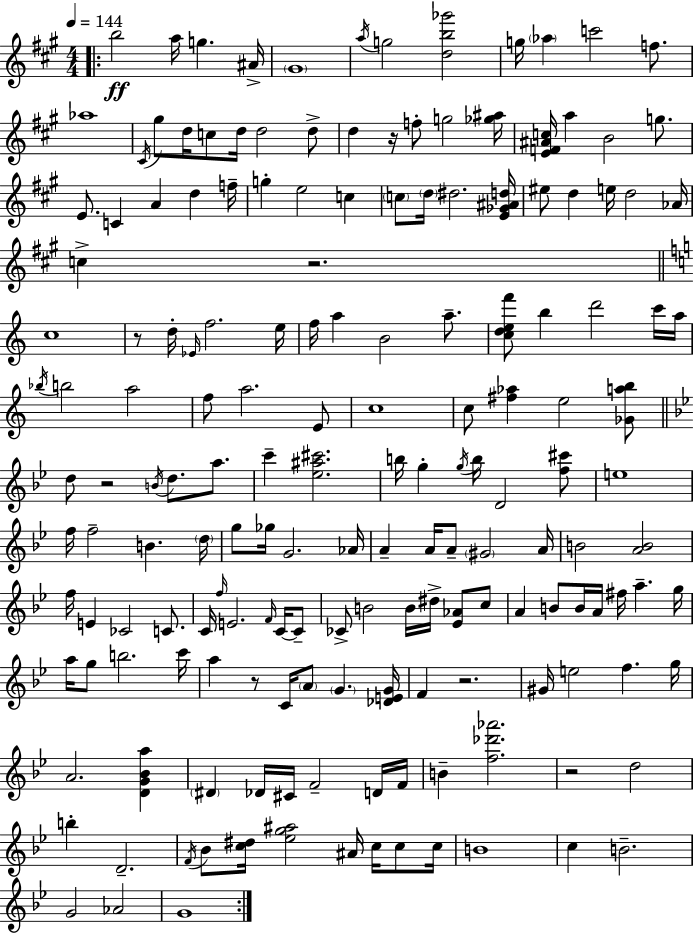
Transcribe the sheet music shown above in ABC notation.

X:1
T:
M:4/4
L:1/8
Q:1/4=144
K:A
|: !ff!b4 a/2 =g3 !accent!^A/2 | G8 | {/a/2} =g4 [db_g']4 | =g/2 _a2 =c'4 =f3/2 |
_a8 | {/C/2} g d/2 =c d/2 d4 !accent!d | d2 z/2 .=f =g4 [_g^a]/2 | [E=F^A=c]/2 =a2 B4 =g3/2 |
E3/2 =C2 A2 d2 !tenuto!=f/2 | .=g2 e4 =c2 | =c d/2 ^d6 [E_G^A=d]/2 | ^e d2 =e/2 d4 _A/2 |
!accent!=c2 z6 ||
K:C
c8 | z .d/2 {_E/2} f6 =e/2 | f/2 a2 B4 !tenuto!a3/2 | [cdef'] b2 d'4 c'/2 a/2 |
{/_b/2} =b4 a4 | f a6 E | c8 | c [^f_a]2 e4 [_G=ab] ||
K:Gm
d z4 {/=B/2} d3/2 a3/2 | !tenuto!c'2 [e^a^c']6 | =b/2 .g2 {/g/2} =b/2 D4 [f^c'] | =e8 |
f/2 !tenuto!f4 =B3 d/2 | g _g/2 =G6 _A/2 | !tenuto!A2 A/2 !tenuto!A ^G4 A/2 | =B4 [A=B]4 |
f/2 =E2 _C4 =C3/2 | C/2 {f/2} =E6 {F/2} C/2- !tenuto!C | !accent!_C =B4 =B/2 !accent!^d/2 [E_A] =c | A2 =B =B/2 A/2 ^f/2 !tenuto!a3 g/2 |
a/2 g =b6 c'/2 | a2 z C/2 A G3 [_D=EG]/2 | F2 z6 | ^G/2 =e4 f3 =g/2 |
A6 [DGBa]2 | ^D2 _D/2 ^C/2 !tenuto!F4 =D/2 F/2 | !tenuto!=B2 [f_d'_a']6 | z4 d4 |
.=b2 !tenuto!D6 | {/F/2} B [c^d]/2 [eg^a]4 ^A/2 c/2 c c/2 | =B8 | c2 !tenuto!=B6 |
G4 _A4 | G8 :|